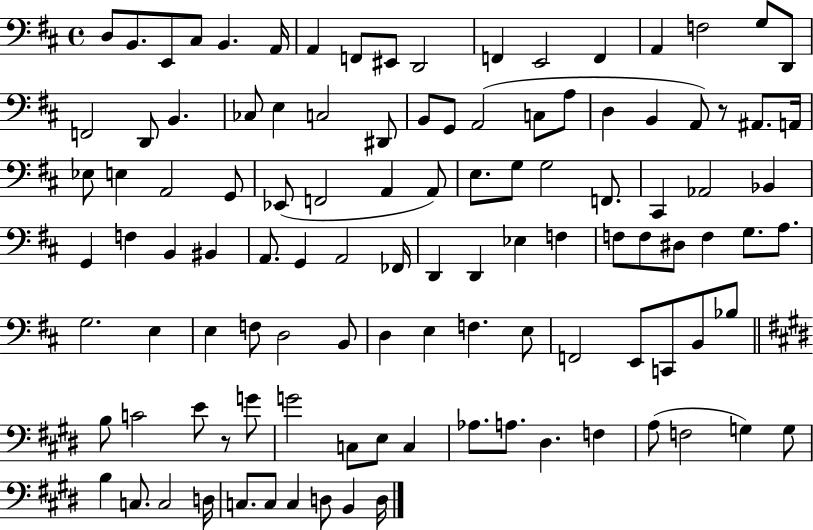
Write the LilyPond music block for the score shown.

{
  \clef bass
  \time 4/4
  \defaultTimeSignature
  \key d \major
  d8 b,8. e,8 cis8 b,4. a,16 | a,4 f,8 eis,8 d,2 | f,4 e,2 f,4 | a,4 f2 g8 d,8 | \break f,2 d,8 b,4. | ces8 e4 c2 dis,8 | b,8 g,8 a,2( c8 a8 | d4 b,4 a,8) r8 ais,8. a,16 | \break ees8 e4 a,2 g,8 | ees,8( f,2 a,4 a,8) | e8. g8 g2 f,8. | cis,4 aes,2 bes,4 | \break g,4 f4 b,4 bis,4 | a,8. g,4 a,2 fes,16 | d,4 d,4 ees4 f4 | f8 f8 dis8 f4 g8. a8. | \break g2. e4 | e4 f8 d2 b,8 | d4 e4 f4. e8 | f,2 e,8 c,8 b,8 bes8 | \break \bar "||" \break \key e \major b8 c'2 e'8 r8 g'8 | g'2 c8 e8 c4 | aes8. a8. dis4. f4 | a8( f2 g4) g8 | \break b4 c8. c2 d16 | c8. c8 c4 d8 b,4 d16 | \bar "|."
}